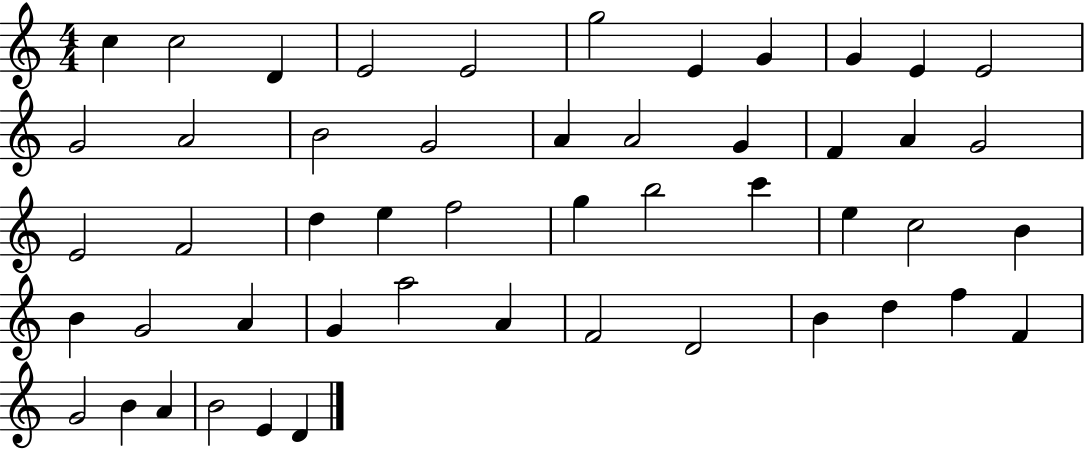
C5/q C5/h D4/q E4/h E4/h G5/h E4/q G4/q G4/q E4/q E4/h G4/h A4/h B4/h G4/h A4/q A4/h G4/q F4/q A4/q G4/h E4/h F4/h D5/q E5/q F5/h G5/q B5/h C6/q E5/q C5/h B4/q B4/q G4/h A4/q G4/q A5/h A4/q F4/h D4/h B4/q D5/q F5/q F4/q G4/h B4/q A4/q B4/h E4/q D4/q